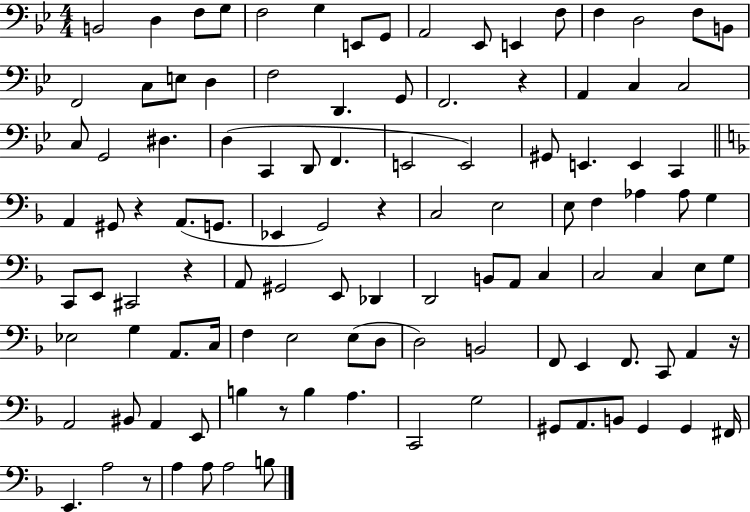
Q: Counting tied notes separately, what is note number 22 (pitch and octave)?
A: D2